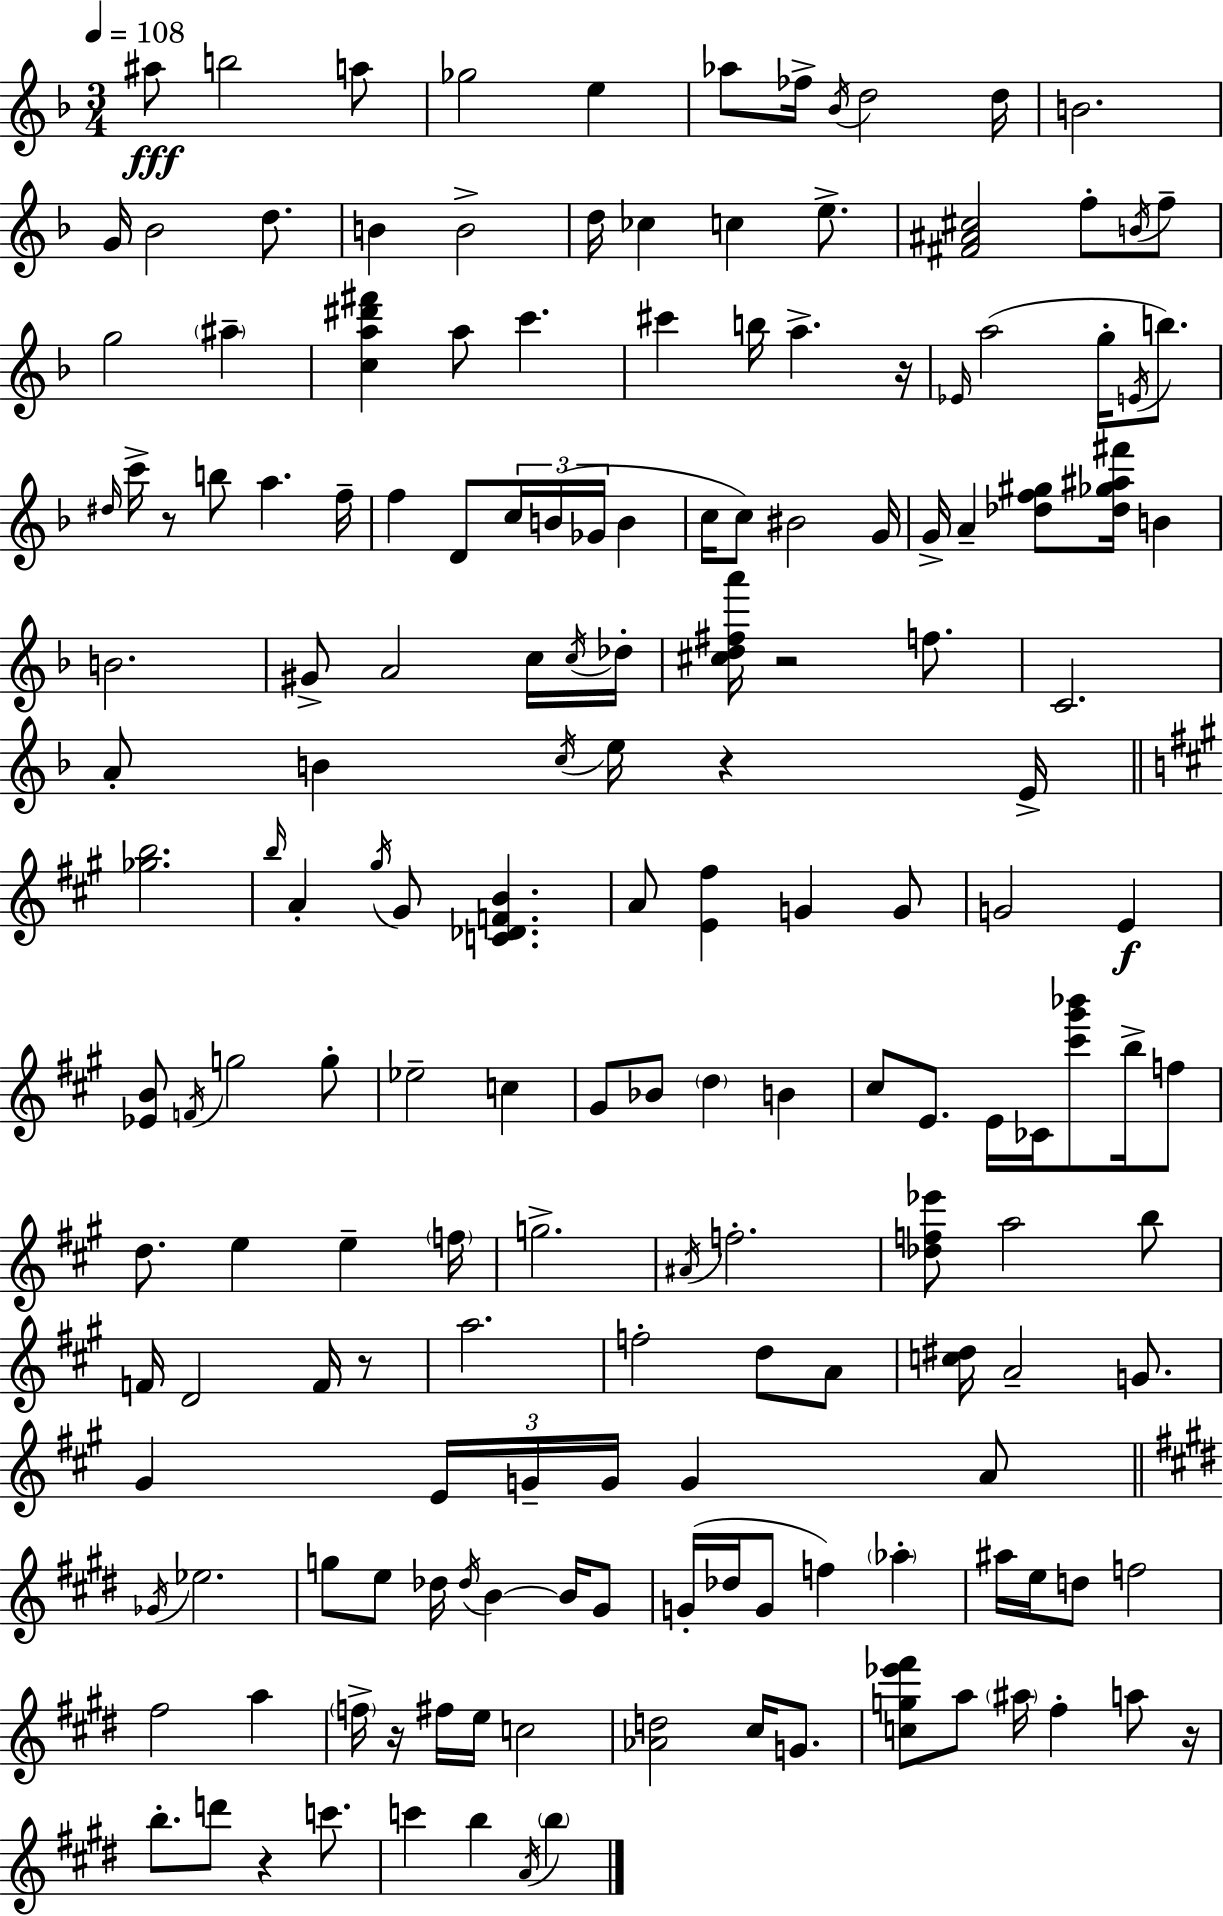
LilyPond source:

{
  \clef treble
  \numericTimeSignature
  \time 3/4
  \key d \minor
  \tempo 4 = 108
  ais''8\fff b''2 a''8 | ges''2 e''4 | aes''8 fes''16-> \acciaccatura { bes'16 } d''2 d''16 | b'2. | \break g'16 bes'2 d''8. | b'4 b'2-> | d''16 ces''4 c''4 e''8.-> | <fis' ais' cis''>2 f''8-. \acciaccatura { b'16 } f''8-- | \break g''2 \parenthesize ais''4-- | <c'' a'' dis''' fis'''>4 a''8 c'''4. | cis'''4 b''16 a''4.-> r16 | \grace { ees'16 } a''2( g''16-. \acciaccatura { e'16 } b''8.) | \break \grace { dis''16 } c'''16-> r8 b''8 a''4. f''16-- | f''4 d'8 \tuplet 3/2 { c''16 b'16( ges'16 } b'4 | c''16 c''8) bis'2 g'16 | g'16-> a'4-- <des'' f'' gis''>8 <des'' ges'' ais'' fis'''>16 b'4 | \break b'2. | gis'8-> a'2 c''16 \acciaccatura { c''16 } des''16-. | <cis'' d'' fis'' a'''>16 r2 f''8. | c'2. | \break a'8-. b'4 \acciaccatura { c''16 } e''16 r4 e'16-> | \bar "||" \break \key a \major <ges'' b''>2. | \grace { b''16 } a'4-. \acciaccatura { gis''16 } gis'8 <c' des' f' b'>4. | a'8 <e' fis''>4 g'4 g'8 | g'2 e'4\f | \break <ees' b'>8 \acciaccatura { f'16 } g''2 g''8-. | ees''2-- c''4 | gis'8 bes'8 \parenthesize d''4 b'4 | cis''8 e'8. e'16 ces'16 <cis''' gis''' bes'''>8 b''16-> f''8 | \break d''8. e''4 e''4-- \parenthesize f''16 | g''2.-> | \acciaccatura { ais'16 } f''2.-. | <des'' f'' ees'''>8 a''2 b''8 | \break f'16 d'2 f'16 r8 | a''2. | f''2-. d''8 a'8 | <c'' dis''>16 a'2-- g'8. | \break gis'4 \tuplet 3/2 { e'16 g'16-- g'16 } g'4 a'8 | \bar "||" \break \key e \major \acciaccatura { ges'16 } ees''2. | g''8 e''8 des''16 \acciaccatura { des''16 } b'4~ b'16 gis'8 | g'16-.( des''16 g'8 f''4) \parenthesize aes''4-. | ais''16 e''16 d''8 f''2 | \break fis''2 a''4 | \parenthesize f''16-> r16 fis''16 e''16 c''2 | <aes' d''>2 cis''16 g'8. | <c'' g'' ees''' fis'''>8 a''8 \parenthesize ais''16 fis''4-. a''8 r16 | \break b''8.-. d'''8 r4 c'''8. | c'''4 b''4 \acciaccatura { a'16 } \parenthesize b''4 | \bar "|."
}